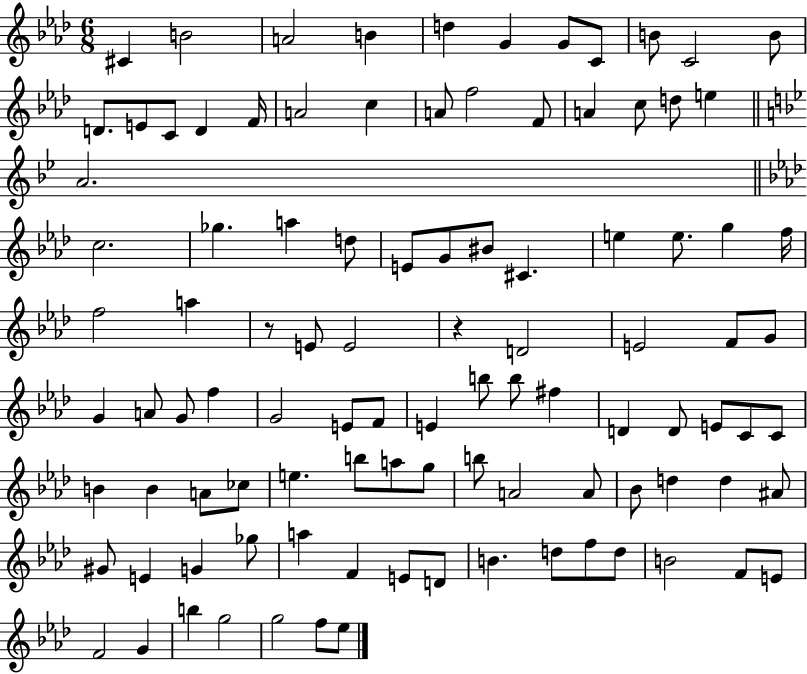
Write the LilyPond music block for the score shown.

{
  \clef treble
  \numericTimeSignature
  \time 6/8
  \key aes \major
  cis'4 b'2 | a'2 b'4 | d''4 g'4 g'8 c'8 | b'8 c'2 b'8 | \break d'8. e'8 c'8 d'4 f'16 | a'2 c''4 | a'8 f''2 f'8 | a'4 c''8 d''8 e''4 | \break \bar "||" \break \key bes \major a'2. | \bar "||" \break \key aes \major c''2. | ges''4. a''4 d''8 | e'8 g'8 bis'8 cis'4. | e''4 e''8. g''4 f''16 | \break f''2 a''4 | r8 e'8 e'2 | r4 d'2 | e'2 f'8 g'8 | \break g'4 a'8 g'8 f''4 | g'2 e'8 f'8 | e'4 b''8 b''8 fis''4 | d'4 d'8 e'8 c'8 c'8 | \break b'4 b'4 a'8 ces''8 | e''4. b''8 a''8 g''8 | b''8 a'2 a'8 | bes'8 d''4 d''4 ais'8 | \break gis'8 e'4 g'4 ges''8 | a''4 f'4 e'8 d'8 | b'4. d''8 f''8 d''8 | b'2 f'8 e'8 | \break f'2 g'4 | b''4 g''2 | g''2 f''8 ees''8 | \bar "|."
}